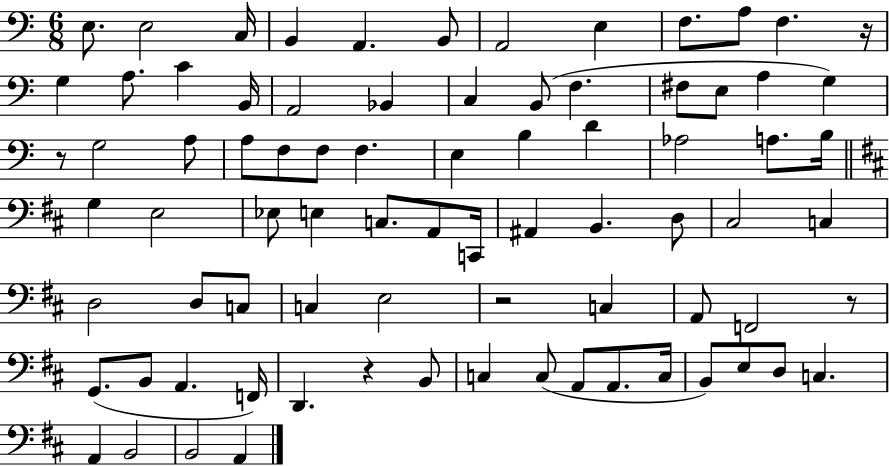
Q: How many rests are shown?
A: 5